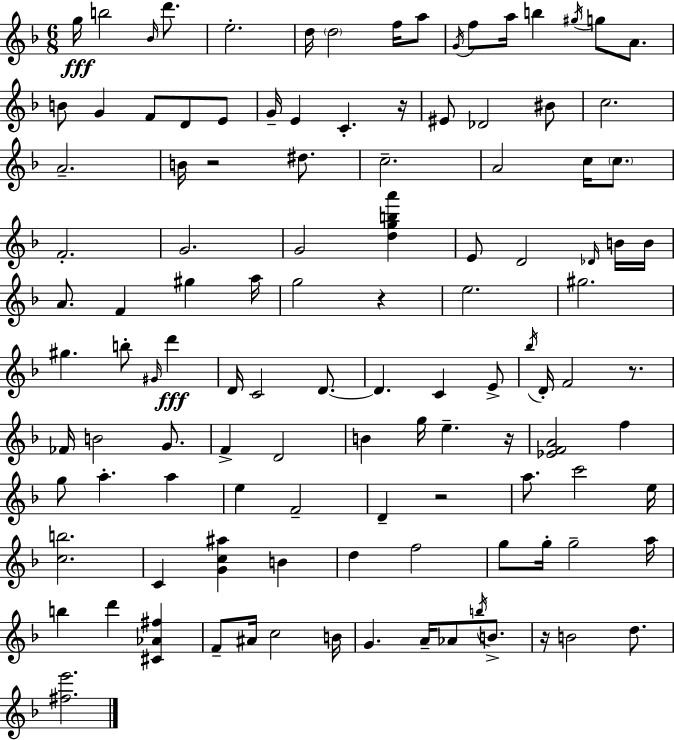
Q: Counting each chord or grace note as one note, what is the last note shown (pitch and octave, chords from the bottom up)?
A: [F#5,E6]